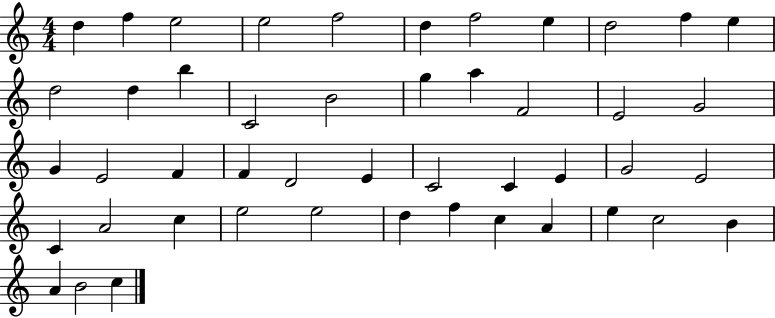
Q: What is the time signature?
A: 4/4